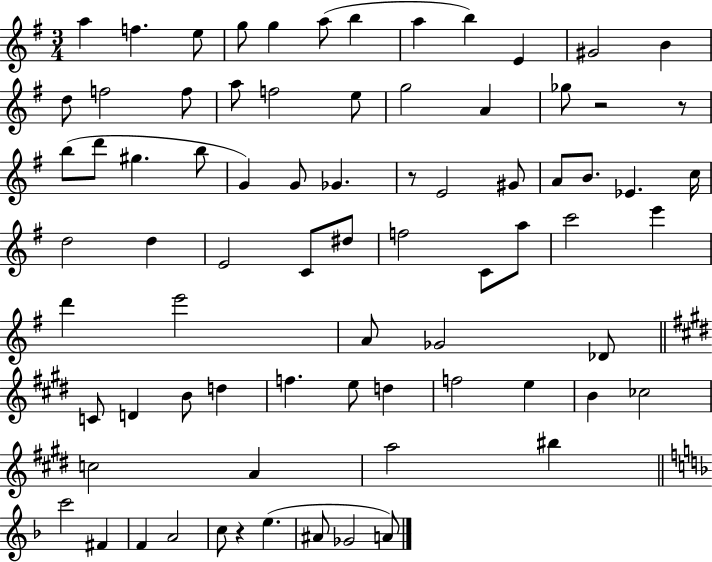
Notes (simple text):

A5/q F5/q. E5/e G5/e G5/q A5/e B5/q A5/q B5/q E4/q G#4/h B4/q D5/e F5/h F5/e A5/e F5/h E5/e G5/h A4/q Gb5/e R/h R/e B5/e D6/e G#5/q. B5/e G4/q G4/e Gb4/q. R/e E4/h G#4/e A4/e B4/e. Eb4/q. C5/s D5/h D5/q E4/h C4/e D#5/e F5/h C4/e A5/e C6/h E6/q D6/q E6/h A4/e Gb4/h Db4/e C4/e D4/q B4/e D5/q F5/q. E5/e D5/q F5/h E5/q B4/q Cb5/h C5/h A4/q A5/h B#5/q C6/h F#4/q F4/q A4/h C5/e R/q E5/q. A#4/e Gb4/h A4/e